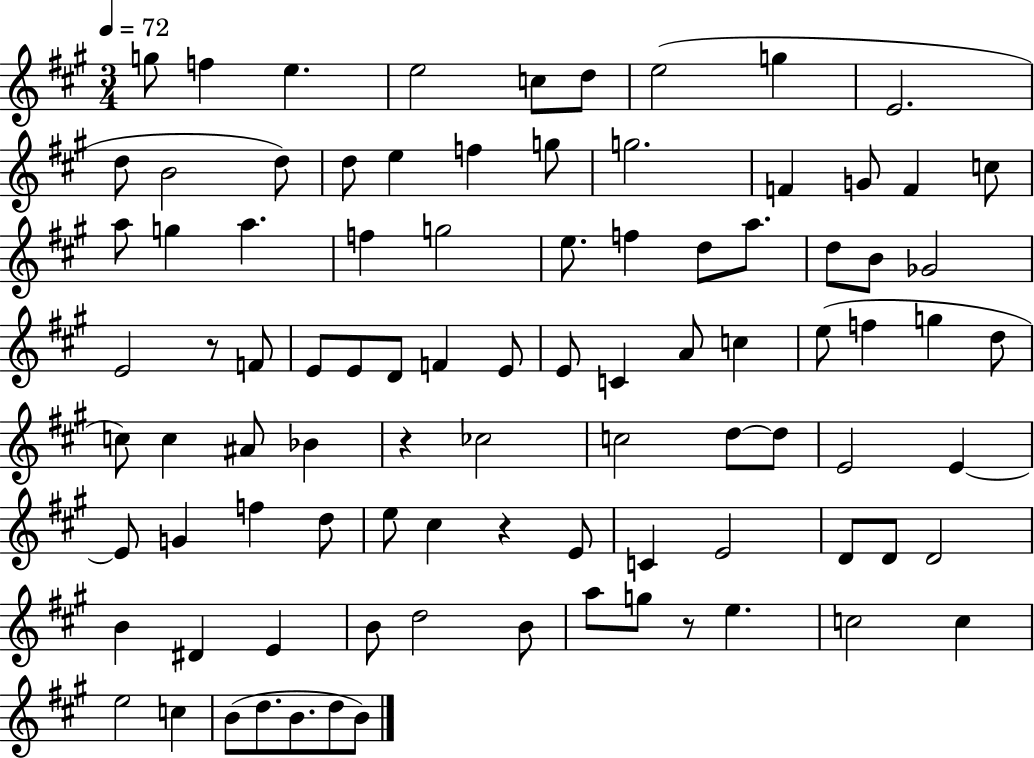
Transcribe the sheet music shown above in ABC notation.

X:1
T:
M:3/4
L:1/8
Q:1/4=72
K:A
=g =f2 e3 | e4 =c d | (e4 =g2 | E6 |
d B4 d) | d e2 =f2 =g | =g6 | =F2 =G =F2 =c |
a =g2 a3 | =f2 =g4 | e3/2 =f2 d a3/2 | d B _G4 |
E4 z =F | E E D =F2 E | E =C2 A =c2 | (e =f2 =g2 d |
=c) =c2 ^A _B2 | z2 _c4 | =c4 d- d | E4 E2- |
E =G2 =f2 d | e c2 z2 E | =C2 E4 | D D D4 |
B2 ^D2 E2 | B d4 B | a =g z e3 | =c4 =c2 |
e4 =c2 | (B d3/2 B3/2 d B) |]